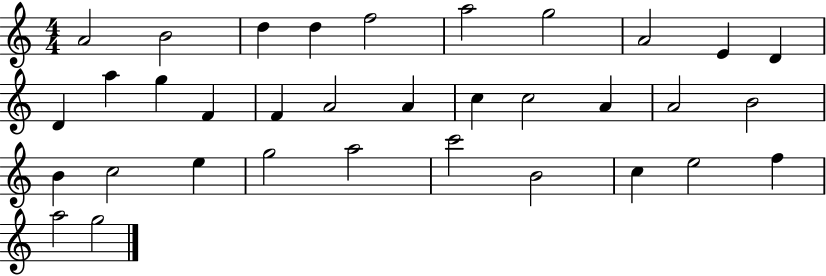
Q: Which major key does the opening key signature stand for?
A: C major